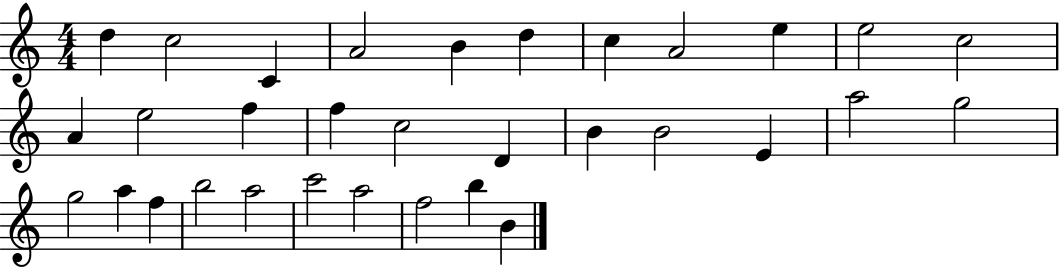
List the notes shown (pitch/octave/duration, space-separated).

D5/q C5/h C4/q A4/h B4/q D5/q C5/q A4/h E5/q E5/h C5/h A4/q E5/h F5/q F5/q C5/h D4/q B4/q B4/h E4/q A5/h G5/h G5/h A5/q F5/q B5/h A5/h C6/h A5/h F5/h B5/q B4/q